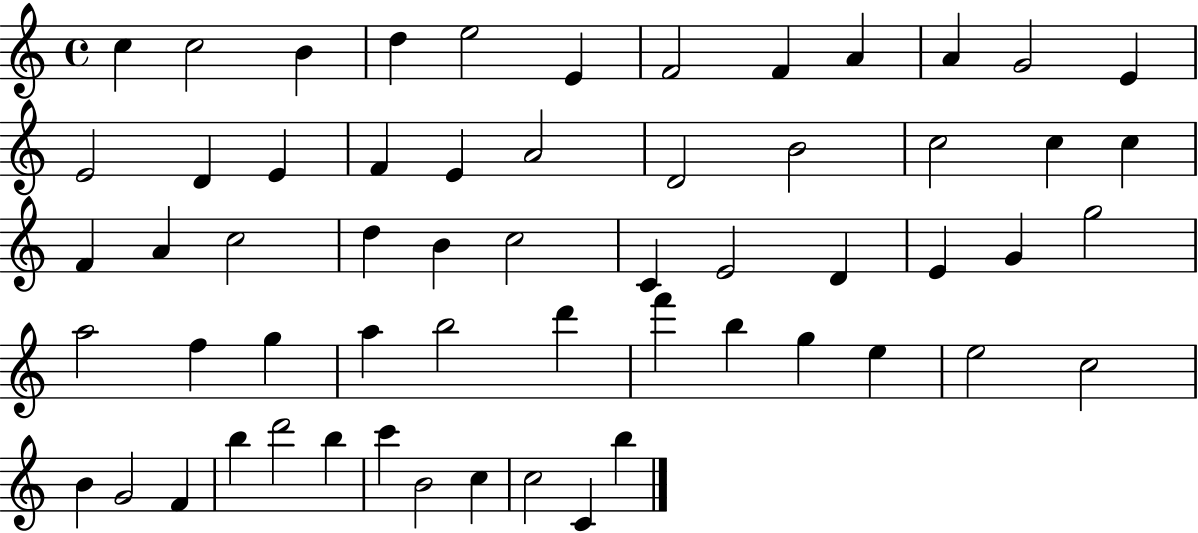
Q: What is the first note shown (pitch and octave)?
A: C5